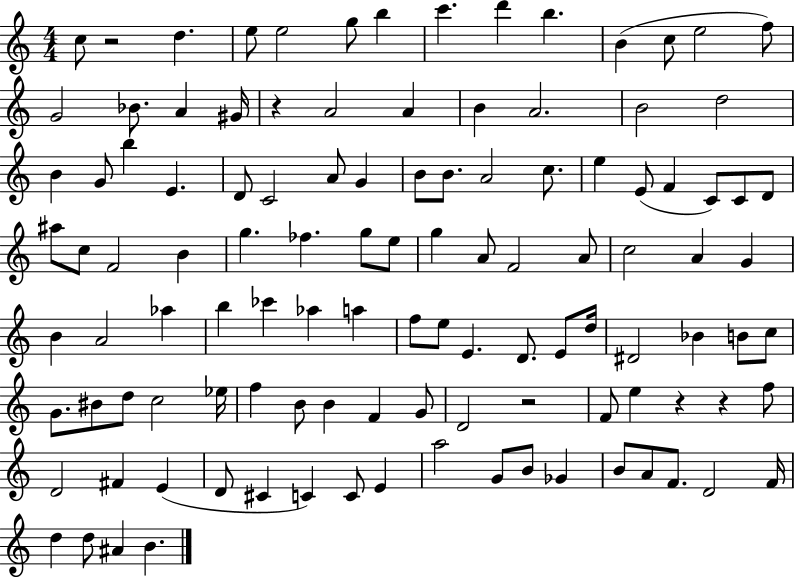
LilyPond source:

{
  \clef treble
  \numericTimeSignature
  \time 4/4
  \key c \major
  c''8 r2 d''4. | e''8 e''2 g''8 b''4 | c'''4. d'''4 b''4. | b'4( c''8 e''2 f''8) | \break g'2 bes'8. a'4 gis'16 | r4 a'2 a'4 | b'4 a'2. | b'2 d''2 | \break b'4 g'8 b''4 e'4. | d'8 c'2 a'8 g'4 | b'8 b'8. a'2 c''8. | e''4 e'8( f'4 c'8) c'8 d'8 | \break ais''8 c''8 f'2 b'4 | g''4. fes''4. g''8 e''8 | g''4 a'8 f'2 a'8 | c''2 a'4 g'4 | \break b'4 a'2 aes''4 | b''4 ces'''4 aes''4 a''4 | f''8 e''8 e'4. d'8. e'8 d''16 | dis'2 bes'4 b'8 c''8 | \break g'8. bis'8 d''8 c''2 ees''16 | f''4 b'8 b'4 f'4 g'8 | d'2 r2 | f'8 e''4 r4 r4 f''8 | \break d'2 fis'4 e'4( | d'8 cis'4 c'4) c'8 e'4 | a''2 g'8 b'8 ges'4 | b'8 a'8 f'8. d'2 f'16 | \break d''4 d''8 ais'4 b'4. | \bar "|."
}